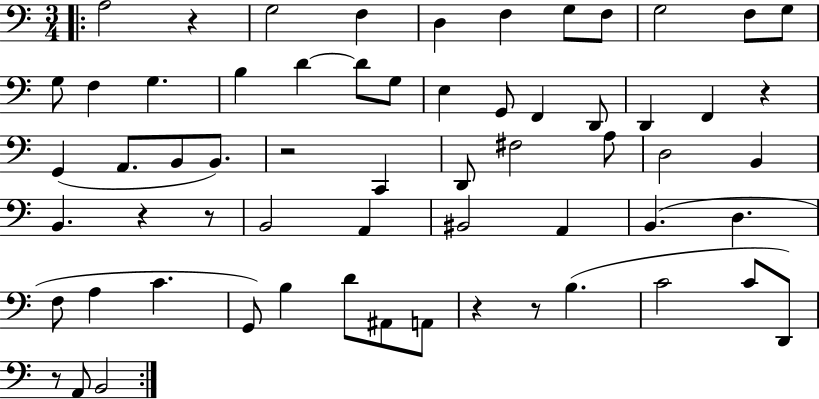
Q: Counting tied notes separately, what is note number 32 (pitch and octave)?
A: D3